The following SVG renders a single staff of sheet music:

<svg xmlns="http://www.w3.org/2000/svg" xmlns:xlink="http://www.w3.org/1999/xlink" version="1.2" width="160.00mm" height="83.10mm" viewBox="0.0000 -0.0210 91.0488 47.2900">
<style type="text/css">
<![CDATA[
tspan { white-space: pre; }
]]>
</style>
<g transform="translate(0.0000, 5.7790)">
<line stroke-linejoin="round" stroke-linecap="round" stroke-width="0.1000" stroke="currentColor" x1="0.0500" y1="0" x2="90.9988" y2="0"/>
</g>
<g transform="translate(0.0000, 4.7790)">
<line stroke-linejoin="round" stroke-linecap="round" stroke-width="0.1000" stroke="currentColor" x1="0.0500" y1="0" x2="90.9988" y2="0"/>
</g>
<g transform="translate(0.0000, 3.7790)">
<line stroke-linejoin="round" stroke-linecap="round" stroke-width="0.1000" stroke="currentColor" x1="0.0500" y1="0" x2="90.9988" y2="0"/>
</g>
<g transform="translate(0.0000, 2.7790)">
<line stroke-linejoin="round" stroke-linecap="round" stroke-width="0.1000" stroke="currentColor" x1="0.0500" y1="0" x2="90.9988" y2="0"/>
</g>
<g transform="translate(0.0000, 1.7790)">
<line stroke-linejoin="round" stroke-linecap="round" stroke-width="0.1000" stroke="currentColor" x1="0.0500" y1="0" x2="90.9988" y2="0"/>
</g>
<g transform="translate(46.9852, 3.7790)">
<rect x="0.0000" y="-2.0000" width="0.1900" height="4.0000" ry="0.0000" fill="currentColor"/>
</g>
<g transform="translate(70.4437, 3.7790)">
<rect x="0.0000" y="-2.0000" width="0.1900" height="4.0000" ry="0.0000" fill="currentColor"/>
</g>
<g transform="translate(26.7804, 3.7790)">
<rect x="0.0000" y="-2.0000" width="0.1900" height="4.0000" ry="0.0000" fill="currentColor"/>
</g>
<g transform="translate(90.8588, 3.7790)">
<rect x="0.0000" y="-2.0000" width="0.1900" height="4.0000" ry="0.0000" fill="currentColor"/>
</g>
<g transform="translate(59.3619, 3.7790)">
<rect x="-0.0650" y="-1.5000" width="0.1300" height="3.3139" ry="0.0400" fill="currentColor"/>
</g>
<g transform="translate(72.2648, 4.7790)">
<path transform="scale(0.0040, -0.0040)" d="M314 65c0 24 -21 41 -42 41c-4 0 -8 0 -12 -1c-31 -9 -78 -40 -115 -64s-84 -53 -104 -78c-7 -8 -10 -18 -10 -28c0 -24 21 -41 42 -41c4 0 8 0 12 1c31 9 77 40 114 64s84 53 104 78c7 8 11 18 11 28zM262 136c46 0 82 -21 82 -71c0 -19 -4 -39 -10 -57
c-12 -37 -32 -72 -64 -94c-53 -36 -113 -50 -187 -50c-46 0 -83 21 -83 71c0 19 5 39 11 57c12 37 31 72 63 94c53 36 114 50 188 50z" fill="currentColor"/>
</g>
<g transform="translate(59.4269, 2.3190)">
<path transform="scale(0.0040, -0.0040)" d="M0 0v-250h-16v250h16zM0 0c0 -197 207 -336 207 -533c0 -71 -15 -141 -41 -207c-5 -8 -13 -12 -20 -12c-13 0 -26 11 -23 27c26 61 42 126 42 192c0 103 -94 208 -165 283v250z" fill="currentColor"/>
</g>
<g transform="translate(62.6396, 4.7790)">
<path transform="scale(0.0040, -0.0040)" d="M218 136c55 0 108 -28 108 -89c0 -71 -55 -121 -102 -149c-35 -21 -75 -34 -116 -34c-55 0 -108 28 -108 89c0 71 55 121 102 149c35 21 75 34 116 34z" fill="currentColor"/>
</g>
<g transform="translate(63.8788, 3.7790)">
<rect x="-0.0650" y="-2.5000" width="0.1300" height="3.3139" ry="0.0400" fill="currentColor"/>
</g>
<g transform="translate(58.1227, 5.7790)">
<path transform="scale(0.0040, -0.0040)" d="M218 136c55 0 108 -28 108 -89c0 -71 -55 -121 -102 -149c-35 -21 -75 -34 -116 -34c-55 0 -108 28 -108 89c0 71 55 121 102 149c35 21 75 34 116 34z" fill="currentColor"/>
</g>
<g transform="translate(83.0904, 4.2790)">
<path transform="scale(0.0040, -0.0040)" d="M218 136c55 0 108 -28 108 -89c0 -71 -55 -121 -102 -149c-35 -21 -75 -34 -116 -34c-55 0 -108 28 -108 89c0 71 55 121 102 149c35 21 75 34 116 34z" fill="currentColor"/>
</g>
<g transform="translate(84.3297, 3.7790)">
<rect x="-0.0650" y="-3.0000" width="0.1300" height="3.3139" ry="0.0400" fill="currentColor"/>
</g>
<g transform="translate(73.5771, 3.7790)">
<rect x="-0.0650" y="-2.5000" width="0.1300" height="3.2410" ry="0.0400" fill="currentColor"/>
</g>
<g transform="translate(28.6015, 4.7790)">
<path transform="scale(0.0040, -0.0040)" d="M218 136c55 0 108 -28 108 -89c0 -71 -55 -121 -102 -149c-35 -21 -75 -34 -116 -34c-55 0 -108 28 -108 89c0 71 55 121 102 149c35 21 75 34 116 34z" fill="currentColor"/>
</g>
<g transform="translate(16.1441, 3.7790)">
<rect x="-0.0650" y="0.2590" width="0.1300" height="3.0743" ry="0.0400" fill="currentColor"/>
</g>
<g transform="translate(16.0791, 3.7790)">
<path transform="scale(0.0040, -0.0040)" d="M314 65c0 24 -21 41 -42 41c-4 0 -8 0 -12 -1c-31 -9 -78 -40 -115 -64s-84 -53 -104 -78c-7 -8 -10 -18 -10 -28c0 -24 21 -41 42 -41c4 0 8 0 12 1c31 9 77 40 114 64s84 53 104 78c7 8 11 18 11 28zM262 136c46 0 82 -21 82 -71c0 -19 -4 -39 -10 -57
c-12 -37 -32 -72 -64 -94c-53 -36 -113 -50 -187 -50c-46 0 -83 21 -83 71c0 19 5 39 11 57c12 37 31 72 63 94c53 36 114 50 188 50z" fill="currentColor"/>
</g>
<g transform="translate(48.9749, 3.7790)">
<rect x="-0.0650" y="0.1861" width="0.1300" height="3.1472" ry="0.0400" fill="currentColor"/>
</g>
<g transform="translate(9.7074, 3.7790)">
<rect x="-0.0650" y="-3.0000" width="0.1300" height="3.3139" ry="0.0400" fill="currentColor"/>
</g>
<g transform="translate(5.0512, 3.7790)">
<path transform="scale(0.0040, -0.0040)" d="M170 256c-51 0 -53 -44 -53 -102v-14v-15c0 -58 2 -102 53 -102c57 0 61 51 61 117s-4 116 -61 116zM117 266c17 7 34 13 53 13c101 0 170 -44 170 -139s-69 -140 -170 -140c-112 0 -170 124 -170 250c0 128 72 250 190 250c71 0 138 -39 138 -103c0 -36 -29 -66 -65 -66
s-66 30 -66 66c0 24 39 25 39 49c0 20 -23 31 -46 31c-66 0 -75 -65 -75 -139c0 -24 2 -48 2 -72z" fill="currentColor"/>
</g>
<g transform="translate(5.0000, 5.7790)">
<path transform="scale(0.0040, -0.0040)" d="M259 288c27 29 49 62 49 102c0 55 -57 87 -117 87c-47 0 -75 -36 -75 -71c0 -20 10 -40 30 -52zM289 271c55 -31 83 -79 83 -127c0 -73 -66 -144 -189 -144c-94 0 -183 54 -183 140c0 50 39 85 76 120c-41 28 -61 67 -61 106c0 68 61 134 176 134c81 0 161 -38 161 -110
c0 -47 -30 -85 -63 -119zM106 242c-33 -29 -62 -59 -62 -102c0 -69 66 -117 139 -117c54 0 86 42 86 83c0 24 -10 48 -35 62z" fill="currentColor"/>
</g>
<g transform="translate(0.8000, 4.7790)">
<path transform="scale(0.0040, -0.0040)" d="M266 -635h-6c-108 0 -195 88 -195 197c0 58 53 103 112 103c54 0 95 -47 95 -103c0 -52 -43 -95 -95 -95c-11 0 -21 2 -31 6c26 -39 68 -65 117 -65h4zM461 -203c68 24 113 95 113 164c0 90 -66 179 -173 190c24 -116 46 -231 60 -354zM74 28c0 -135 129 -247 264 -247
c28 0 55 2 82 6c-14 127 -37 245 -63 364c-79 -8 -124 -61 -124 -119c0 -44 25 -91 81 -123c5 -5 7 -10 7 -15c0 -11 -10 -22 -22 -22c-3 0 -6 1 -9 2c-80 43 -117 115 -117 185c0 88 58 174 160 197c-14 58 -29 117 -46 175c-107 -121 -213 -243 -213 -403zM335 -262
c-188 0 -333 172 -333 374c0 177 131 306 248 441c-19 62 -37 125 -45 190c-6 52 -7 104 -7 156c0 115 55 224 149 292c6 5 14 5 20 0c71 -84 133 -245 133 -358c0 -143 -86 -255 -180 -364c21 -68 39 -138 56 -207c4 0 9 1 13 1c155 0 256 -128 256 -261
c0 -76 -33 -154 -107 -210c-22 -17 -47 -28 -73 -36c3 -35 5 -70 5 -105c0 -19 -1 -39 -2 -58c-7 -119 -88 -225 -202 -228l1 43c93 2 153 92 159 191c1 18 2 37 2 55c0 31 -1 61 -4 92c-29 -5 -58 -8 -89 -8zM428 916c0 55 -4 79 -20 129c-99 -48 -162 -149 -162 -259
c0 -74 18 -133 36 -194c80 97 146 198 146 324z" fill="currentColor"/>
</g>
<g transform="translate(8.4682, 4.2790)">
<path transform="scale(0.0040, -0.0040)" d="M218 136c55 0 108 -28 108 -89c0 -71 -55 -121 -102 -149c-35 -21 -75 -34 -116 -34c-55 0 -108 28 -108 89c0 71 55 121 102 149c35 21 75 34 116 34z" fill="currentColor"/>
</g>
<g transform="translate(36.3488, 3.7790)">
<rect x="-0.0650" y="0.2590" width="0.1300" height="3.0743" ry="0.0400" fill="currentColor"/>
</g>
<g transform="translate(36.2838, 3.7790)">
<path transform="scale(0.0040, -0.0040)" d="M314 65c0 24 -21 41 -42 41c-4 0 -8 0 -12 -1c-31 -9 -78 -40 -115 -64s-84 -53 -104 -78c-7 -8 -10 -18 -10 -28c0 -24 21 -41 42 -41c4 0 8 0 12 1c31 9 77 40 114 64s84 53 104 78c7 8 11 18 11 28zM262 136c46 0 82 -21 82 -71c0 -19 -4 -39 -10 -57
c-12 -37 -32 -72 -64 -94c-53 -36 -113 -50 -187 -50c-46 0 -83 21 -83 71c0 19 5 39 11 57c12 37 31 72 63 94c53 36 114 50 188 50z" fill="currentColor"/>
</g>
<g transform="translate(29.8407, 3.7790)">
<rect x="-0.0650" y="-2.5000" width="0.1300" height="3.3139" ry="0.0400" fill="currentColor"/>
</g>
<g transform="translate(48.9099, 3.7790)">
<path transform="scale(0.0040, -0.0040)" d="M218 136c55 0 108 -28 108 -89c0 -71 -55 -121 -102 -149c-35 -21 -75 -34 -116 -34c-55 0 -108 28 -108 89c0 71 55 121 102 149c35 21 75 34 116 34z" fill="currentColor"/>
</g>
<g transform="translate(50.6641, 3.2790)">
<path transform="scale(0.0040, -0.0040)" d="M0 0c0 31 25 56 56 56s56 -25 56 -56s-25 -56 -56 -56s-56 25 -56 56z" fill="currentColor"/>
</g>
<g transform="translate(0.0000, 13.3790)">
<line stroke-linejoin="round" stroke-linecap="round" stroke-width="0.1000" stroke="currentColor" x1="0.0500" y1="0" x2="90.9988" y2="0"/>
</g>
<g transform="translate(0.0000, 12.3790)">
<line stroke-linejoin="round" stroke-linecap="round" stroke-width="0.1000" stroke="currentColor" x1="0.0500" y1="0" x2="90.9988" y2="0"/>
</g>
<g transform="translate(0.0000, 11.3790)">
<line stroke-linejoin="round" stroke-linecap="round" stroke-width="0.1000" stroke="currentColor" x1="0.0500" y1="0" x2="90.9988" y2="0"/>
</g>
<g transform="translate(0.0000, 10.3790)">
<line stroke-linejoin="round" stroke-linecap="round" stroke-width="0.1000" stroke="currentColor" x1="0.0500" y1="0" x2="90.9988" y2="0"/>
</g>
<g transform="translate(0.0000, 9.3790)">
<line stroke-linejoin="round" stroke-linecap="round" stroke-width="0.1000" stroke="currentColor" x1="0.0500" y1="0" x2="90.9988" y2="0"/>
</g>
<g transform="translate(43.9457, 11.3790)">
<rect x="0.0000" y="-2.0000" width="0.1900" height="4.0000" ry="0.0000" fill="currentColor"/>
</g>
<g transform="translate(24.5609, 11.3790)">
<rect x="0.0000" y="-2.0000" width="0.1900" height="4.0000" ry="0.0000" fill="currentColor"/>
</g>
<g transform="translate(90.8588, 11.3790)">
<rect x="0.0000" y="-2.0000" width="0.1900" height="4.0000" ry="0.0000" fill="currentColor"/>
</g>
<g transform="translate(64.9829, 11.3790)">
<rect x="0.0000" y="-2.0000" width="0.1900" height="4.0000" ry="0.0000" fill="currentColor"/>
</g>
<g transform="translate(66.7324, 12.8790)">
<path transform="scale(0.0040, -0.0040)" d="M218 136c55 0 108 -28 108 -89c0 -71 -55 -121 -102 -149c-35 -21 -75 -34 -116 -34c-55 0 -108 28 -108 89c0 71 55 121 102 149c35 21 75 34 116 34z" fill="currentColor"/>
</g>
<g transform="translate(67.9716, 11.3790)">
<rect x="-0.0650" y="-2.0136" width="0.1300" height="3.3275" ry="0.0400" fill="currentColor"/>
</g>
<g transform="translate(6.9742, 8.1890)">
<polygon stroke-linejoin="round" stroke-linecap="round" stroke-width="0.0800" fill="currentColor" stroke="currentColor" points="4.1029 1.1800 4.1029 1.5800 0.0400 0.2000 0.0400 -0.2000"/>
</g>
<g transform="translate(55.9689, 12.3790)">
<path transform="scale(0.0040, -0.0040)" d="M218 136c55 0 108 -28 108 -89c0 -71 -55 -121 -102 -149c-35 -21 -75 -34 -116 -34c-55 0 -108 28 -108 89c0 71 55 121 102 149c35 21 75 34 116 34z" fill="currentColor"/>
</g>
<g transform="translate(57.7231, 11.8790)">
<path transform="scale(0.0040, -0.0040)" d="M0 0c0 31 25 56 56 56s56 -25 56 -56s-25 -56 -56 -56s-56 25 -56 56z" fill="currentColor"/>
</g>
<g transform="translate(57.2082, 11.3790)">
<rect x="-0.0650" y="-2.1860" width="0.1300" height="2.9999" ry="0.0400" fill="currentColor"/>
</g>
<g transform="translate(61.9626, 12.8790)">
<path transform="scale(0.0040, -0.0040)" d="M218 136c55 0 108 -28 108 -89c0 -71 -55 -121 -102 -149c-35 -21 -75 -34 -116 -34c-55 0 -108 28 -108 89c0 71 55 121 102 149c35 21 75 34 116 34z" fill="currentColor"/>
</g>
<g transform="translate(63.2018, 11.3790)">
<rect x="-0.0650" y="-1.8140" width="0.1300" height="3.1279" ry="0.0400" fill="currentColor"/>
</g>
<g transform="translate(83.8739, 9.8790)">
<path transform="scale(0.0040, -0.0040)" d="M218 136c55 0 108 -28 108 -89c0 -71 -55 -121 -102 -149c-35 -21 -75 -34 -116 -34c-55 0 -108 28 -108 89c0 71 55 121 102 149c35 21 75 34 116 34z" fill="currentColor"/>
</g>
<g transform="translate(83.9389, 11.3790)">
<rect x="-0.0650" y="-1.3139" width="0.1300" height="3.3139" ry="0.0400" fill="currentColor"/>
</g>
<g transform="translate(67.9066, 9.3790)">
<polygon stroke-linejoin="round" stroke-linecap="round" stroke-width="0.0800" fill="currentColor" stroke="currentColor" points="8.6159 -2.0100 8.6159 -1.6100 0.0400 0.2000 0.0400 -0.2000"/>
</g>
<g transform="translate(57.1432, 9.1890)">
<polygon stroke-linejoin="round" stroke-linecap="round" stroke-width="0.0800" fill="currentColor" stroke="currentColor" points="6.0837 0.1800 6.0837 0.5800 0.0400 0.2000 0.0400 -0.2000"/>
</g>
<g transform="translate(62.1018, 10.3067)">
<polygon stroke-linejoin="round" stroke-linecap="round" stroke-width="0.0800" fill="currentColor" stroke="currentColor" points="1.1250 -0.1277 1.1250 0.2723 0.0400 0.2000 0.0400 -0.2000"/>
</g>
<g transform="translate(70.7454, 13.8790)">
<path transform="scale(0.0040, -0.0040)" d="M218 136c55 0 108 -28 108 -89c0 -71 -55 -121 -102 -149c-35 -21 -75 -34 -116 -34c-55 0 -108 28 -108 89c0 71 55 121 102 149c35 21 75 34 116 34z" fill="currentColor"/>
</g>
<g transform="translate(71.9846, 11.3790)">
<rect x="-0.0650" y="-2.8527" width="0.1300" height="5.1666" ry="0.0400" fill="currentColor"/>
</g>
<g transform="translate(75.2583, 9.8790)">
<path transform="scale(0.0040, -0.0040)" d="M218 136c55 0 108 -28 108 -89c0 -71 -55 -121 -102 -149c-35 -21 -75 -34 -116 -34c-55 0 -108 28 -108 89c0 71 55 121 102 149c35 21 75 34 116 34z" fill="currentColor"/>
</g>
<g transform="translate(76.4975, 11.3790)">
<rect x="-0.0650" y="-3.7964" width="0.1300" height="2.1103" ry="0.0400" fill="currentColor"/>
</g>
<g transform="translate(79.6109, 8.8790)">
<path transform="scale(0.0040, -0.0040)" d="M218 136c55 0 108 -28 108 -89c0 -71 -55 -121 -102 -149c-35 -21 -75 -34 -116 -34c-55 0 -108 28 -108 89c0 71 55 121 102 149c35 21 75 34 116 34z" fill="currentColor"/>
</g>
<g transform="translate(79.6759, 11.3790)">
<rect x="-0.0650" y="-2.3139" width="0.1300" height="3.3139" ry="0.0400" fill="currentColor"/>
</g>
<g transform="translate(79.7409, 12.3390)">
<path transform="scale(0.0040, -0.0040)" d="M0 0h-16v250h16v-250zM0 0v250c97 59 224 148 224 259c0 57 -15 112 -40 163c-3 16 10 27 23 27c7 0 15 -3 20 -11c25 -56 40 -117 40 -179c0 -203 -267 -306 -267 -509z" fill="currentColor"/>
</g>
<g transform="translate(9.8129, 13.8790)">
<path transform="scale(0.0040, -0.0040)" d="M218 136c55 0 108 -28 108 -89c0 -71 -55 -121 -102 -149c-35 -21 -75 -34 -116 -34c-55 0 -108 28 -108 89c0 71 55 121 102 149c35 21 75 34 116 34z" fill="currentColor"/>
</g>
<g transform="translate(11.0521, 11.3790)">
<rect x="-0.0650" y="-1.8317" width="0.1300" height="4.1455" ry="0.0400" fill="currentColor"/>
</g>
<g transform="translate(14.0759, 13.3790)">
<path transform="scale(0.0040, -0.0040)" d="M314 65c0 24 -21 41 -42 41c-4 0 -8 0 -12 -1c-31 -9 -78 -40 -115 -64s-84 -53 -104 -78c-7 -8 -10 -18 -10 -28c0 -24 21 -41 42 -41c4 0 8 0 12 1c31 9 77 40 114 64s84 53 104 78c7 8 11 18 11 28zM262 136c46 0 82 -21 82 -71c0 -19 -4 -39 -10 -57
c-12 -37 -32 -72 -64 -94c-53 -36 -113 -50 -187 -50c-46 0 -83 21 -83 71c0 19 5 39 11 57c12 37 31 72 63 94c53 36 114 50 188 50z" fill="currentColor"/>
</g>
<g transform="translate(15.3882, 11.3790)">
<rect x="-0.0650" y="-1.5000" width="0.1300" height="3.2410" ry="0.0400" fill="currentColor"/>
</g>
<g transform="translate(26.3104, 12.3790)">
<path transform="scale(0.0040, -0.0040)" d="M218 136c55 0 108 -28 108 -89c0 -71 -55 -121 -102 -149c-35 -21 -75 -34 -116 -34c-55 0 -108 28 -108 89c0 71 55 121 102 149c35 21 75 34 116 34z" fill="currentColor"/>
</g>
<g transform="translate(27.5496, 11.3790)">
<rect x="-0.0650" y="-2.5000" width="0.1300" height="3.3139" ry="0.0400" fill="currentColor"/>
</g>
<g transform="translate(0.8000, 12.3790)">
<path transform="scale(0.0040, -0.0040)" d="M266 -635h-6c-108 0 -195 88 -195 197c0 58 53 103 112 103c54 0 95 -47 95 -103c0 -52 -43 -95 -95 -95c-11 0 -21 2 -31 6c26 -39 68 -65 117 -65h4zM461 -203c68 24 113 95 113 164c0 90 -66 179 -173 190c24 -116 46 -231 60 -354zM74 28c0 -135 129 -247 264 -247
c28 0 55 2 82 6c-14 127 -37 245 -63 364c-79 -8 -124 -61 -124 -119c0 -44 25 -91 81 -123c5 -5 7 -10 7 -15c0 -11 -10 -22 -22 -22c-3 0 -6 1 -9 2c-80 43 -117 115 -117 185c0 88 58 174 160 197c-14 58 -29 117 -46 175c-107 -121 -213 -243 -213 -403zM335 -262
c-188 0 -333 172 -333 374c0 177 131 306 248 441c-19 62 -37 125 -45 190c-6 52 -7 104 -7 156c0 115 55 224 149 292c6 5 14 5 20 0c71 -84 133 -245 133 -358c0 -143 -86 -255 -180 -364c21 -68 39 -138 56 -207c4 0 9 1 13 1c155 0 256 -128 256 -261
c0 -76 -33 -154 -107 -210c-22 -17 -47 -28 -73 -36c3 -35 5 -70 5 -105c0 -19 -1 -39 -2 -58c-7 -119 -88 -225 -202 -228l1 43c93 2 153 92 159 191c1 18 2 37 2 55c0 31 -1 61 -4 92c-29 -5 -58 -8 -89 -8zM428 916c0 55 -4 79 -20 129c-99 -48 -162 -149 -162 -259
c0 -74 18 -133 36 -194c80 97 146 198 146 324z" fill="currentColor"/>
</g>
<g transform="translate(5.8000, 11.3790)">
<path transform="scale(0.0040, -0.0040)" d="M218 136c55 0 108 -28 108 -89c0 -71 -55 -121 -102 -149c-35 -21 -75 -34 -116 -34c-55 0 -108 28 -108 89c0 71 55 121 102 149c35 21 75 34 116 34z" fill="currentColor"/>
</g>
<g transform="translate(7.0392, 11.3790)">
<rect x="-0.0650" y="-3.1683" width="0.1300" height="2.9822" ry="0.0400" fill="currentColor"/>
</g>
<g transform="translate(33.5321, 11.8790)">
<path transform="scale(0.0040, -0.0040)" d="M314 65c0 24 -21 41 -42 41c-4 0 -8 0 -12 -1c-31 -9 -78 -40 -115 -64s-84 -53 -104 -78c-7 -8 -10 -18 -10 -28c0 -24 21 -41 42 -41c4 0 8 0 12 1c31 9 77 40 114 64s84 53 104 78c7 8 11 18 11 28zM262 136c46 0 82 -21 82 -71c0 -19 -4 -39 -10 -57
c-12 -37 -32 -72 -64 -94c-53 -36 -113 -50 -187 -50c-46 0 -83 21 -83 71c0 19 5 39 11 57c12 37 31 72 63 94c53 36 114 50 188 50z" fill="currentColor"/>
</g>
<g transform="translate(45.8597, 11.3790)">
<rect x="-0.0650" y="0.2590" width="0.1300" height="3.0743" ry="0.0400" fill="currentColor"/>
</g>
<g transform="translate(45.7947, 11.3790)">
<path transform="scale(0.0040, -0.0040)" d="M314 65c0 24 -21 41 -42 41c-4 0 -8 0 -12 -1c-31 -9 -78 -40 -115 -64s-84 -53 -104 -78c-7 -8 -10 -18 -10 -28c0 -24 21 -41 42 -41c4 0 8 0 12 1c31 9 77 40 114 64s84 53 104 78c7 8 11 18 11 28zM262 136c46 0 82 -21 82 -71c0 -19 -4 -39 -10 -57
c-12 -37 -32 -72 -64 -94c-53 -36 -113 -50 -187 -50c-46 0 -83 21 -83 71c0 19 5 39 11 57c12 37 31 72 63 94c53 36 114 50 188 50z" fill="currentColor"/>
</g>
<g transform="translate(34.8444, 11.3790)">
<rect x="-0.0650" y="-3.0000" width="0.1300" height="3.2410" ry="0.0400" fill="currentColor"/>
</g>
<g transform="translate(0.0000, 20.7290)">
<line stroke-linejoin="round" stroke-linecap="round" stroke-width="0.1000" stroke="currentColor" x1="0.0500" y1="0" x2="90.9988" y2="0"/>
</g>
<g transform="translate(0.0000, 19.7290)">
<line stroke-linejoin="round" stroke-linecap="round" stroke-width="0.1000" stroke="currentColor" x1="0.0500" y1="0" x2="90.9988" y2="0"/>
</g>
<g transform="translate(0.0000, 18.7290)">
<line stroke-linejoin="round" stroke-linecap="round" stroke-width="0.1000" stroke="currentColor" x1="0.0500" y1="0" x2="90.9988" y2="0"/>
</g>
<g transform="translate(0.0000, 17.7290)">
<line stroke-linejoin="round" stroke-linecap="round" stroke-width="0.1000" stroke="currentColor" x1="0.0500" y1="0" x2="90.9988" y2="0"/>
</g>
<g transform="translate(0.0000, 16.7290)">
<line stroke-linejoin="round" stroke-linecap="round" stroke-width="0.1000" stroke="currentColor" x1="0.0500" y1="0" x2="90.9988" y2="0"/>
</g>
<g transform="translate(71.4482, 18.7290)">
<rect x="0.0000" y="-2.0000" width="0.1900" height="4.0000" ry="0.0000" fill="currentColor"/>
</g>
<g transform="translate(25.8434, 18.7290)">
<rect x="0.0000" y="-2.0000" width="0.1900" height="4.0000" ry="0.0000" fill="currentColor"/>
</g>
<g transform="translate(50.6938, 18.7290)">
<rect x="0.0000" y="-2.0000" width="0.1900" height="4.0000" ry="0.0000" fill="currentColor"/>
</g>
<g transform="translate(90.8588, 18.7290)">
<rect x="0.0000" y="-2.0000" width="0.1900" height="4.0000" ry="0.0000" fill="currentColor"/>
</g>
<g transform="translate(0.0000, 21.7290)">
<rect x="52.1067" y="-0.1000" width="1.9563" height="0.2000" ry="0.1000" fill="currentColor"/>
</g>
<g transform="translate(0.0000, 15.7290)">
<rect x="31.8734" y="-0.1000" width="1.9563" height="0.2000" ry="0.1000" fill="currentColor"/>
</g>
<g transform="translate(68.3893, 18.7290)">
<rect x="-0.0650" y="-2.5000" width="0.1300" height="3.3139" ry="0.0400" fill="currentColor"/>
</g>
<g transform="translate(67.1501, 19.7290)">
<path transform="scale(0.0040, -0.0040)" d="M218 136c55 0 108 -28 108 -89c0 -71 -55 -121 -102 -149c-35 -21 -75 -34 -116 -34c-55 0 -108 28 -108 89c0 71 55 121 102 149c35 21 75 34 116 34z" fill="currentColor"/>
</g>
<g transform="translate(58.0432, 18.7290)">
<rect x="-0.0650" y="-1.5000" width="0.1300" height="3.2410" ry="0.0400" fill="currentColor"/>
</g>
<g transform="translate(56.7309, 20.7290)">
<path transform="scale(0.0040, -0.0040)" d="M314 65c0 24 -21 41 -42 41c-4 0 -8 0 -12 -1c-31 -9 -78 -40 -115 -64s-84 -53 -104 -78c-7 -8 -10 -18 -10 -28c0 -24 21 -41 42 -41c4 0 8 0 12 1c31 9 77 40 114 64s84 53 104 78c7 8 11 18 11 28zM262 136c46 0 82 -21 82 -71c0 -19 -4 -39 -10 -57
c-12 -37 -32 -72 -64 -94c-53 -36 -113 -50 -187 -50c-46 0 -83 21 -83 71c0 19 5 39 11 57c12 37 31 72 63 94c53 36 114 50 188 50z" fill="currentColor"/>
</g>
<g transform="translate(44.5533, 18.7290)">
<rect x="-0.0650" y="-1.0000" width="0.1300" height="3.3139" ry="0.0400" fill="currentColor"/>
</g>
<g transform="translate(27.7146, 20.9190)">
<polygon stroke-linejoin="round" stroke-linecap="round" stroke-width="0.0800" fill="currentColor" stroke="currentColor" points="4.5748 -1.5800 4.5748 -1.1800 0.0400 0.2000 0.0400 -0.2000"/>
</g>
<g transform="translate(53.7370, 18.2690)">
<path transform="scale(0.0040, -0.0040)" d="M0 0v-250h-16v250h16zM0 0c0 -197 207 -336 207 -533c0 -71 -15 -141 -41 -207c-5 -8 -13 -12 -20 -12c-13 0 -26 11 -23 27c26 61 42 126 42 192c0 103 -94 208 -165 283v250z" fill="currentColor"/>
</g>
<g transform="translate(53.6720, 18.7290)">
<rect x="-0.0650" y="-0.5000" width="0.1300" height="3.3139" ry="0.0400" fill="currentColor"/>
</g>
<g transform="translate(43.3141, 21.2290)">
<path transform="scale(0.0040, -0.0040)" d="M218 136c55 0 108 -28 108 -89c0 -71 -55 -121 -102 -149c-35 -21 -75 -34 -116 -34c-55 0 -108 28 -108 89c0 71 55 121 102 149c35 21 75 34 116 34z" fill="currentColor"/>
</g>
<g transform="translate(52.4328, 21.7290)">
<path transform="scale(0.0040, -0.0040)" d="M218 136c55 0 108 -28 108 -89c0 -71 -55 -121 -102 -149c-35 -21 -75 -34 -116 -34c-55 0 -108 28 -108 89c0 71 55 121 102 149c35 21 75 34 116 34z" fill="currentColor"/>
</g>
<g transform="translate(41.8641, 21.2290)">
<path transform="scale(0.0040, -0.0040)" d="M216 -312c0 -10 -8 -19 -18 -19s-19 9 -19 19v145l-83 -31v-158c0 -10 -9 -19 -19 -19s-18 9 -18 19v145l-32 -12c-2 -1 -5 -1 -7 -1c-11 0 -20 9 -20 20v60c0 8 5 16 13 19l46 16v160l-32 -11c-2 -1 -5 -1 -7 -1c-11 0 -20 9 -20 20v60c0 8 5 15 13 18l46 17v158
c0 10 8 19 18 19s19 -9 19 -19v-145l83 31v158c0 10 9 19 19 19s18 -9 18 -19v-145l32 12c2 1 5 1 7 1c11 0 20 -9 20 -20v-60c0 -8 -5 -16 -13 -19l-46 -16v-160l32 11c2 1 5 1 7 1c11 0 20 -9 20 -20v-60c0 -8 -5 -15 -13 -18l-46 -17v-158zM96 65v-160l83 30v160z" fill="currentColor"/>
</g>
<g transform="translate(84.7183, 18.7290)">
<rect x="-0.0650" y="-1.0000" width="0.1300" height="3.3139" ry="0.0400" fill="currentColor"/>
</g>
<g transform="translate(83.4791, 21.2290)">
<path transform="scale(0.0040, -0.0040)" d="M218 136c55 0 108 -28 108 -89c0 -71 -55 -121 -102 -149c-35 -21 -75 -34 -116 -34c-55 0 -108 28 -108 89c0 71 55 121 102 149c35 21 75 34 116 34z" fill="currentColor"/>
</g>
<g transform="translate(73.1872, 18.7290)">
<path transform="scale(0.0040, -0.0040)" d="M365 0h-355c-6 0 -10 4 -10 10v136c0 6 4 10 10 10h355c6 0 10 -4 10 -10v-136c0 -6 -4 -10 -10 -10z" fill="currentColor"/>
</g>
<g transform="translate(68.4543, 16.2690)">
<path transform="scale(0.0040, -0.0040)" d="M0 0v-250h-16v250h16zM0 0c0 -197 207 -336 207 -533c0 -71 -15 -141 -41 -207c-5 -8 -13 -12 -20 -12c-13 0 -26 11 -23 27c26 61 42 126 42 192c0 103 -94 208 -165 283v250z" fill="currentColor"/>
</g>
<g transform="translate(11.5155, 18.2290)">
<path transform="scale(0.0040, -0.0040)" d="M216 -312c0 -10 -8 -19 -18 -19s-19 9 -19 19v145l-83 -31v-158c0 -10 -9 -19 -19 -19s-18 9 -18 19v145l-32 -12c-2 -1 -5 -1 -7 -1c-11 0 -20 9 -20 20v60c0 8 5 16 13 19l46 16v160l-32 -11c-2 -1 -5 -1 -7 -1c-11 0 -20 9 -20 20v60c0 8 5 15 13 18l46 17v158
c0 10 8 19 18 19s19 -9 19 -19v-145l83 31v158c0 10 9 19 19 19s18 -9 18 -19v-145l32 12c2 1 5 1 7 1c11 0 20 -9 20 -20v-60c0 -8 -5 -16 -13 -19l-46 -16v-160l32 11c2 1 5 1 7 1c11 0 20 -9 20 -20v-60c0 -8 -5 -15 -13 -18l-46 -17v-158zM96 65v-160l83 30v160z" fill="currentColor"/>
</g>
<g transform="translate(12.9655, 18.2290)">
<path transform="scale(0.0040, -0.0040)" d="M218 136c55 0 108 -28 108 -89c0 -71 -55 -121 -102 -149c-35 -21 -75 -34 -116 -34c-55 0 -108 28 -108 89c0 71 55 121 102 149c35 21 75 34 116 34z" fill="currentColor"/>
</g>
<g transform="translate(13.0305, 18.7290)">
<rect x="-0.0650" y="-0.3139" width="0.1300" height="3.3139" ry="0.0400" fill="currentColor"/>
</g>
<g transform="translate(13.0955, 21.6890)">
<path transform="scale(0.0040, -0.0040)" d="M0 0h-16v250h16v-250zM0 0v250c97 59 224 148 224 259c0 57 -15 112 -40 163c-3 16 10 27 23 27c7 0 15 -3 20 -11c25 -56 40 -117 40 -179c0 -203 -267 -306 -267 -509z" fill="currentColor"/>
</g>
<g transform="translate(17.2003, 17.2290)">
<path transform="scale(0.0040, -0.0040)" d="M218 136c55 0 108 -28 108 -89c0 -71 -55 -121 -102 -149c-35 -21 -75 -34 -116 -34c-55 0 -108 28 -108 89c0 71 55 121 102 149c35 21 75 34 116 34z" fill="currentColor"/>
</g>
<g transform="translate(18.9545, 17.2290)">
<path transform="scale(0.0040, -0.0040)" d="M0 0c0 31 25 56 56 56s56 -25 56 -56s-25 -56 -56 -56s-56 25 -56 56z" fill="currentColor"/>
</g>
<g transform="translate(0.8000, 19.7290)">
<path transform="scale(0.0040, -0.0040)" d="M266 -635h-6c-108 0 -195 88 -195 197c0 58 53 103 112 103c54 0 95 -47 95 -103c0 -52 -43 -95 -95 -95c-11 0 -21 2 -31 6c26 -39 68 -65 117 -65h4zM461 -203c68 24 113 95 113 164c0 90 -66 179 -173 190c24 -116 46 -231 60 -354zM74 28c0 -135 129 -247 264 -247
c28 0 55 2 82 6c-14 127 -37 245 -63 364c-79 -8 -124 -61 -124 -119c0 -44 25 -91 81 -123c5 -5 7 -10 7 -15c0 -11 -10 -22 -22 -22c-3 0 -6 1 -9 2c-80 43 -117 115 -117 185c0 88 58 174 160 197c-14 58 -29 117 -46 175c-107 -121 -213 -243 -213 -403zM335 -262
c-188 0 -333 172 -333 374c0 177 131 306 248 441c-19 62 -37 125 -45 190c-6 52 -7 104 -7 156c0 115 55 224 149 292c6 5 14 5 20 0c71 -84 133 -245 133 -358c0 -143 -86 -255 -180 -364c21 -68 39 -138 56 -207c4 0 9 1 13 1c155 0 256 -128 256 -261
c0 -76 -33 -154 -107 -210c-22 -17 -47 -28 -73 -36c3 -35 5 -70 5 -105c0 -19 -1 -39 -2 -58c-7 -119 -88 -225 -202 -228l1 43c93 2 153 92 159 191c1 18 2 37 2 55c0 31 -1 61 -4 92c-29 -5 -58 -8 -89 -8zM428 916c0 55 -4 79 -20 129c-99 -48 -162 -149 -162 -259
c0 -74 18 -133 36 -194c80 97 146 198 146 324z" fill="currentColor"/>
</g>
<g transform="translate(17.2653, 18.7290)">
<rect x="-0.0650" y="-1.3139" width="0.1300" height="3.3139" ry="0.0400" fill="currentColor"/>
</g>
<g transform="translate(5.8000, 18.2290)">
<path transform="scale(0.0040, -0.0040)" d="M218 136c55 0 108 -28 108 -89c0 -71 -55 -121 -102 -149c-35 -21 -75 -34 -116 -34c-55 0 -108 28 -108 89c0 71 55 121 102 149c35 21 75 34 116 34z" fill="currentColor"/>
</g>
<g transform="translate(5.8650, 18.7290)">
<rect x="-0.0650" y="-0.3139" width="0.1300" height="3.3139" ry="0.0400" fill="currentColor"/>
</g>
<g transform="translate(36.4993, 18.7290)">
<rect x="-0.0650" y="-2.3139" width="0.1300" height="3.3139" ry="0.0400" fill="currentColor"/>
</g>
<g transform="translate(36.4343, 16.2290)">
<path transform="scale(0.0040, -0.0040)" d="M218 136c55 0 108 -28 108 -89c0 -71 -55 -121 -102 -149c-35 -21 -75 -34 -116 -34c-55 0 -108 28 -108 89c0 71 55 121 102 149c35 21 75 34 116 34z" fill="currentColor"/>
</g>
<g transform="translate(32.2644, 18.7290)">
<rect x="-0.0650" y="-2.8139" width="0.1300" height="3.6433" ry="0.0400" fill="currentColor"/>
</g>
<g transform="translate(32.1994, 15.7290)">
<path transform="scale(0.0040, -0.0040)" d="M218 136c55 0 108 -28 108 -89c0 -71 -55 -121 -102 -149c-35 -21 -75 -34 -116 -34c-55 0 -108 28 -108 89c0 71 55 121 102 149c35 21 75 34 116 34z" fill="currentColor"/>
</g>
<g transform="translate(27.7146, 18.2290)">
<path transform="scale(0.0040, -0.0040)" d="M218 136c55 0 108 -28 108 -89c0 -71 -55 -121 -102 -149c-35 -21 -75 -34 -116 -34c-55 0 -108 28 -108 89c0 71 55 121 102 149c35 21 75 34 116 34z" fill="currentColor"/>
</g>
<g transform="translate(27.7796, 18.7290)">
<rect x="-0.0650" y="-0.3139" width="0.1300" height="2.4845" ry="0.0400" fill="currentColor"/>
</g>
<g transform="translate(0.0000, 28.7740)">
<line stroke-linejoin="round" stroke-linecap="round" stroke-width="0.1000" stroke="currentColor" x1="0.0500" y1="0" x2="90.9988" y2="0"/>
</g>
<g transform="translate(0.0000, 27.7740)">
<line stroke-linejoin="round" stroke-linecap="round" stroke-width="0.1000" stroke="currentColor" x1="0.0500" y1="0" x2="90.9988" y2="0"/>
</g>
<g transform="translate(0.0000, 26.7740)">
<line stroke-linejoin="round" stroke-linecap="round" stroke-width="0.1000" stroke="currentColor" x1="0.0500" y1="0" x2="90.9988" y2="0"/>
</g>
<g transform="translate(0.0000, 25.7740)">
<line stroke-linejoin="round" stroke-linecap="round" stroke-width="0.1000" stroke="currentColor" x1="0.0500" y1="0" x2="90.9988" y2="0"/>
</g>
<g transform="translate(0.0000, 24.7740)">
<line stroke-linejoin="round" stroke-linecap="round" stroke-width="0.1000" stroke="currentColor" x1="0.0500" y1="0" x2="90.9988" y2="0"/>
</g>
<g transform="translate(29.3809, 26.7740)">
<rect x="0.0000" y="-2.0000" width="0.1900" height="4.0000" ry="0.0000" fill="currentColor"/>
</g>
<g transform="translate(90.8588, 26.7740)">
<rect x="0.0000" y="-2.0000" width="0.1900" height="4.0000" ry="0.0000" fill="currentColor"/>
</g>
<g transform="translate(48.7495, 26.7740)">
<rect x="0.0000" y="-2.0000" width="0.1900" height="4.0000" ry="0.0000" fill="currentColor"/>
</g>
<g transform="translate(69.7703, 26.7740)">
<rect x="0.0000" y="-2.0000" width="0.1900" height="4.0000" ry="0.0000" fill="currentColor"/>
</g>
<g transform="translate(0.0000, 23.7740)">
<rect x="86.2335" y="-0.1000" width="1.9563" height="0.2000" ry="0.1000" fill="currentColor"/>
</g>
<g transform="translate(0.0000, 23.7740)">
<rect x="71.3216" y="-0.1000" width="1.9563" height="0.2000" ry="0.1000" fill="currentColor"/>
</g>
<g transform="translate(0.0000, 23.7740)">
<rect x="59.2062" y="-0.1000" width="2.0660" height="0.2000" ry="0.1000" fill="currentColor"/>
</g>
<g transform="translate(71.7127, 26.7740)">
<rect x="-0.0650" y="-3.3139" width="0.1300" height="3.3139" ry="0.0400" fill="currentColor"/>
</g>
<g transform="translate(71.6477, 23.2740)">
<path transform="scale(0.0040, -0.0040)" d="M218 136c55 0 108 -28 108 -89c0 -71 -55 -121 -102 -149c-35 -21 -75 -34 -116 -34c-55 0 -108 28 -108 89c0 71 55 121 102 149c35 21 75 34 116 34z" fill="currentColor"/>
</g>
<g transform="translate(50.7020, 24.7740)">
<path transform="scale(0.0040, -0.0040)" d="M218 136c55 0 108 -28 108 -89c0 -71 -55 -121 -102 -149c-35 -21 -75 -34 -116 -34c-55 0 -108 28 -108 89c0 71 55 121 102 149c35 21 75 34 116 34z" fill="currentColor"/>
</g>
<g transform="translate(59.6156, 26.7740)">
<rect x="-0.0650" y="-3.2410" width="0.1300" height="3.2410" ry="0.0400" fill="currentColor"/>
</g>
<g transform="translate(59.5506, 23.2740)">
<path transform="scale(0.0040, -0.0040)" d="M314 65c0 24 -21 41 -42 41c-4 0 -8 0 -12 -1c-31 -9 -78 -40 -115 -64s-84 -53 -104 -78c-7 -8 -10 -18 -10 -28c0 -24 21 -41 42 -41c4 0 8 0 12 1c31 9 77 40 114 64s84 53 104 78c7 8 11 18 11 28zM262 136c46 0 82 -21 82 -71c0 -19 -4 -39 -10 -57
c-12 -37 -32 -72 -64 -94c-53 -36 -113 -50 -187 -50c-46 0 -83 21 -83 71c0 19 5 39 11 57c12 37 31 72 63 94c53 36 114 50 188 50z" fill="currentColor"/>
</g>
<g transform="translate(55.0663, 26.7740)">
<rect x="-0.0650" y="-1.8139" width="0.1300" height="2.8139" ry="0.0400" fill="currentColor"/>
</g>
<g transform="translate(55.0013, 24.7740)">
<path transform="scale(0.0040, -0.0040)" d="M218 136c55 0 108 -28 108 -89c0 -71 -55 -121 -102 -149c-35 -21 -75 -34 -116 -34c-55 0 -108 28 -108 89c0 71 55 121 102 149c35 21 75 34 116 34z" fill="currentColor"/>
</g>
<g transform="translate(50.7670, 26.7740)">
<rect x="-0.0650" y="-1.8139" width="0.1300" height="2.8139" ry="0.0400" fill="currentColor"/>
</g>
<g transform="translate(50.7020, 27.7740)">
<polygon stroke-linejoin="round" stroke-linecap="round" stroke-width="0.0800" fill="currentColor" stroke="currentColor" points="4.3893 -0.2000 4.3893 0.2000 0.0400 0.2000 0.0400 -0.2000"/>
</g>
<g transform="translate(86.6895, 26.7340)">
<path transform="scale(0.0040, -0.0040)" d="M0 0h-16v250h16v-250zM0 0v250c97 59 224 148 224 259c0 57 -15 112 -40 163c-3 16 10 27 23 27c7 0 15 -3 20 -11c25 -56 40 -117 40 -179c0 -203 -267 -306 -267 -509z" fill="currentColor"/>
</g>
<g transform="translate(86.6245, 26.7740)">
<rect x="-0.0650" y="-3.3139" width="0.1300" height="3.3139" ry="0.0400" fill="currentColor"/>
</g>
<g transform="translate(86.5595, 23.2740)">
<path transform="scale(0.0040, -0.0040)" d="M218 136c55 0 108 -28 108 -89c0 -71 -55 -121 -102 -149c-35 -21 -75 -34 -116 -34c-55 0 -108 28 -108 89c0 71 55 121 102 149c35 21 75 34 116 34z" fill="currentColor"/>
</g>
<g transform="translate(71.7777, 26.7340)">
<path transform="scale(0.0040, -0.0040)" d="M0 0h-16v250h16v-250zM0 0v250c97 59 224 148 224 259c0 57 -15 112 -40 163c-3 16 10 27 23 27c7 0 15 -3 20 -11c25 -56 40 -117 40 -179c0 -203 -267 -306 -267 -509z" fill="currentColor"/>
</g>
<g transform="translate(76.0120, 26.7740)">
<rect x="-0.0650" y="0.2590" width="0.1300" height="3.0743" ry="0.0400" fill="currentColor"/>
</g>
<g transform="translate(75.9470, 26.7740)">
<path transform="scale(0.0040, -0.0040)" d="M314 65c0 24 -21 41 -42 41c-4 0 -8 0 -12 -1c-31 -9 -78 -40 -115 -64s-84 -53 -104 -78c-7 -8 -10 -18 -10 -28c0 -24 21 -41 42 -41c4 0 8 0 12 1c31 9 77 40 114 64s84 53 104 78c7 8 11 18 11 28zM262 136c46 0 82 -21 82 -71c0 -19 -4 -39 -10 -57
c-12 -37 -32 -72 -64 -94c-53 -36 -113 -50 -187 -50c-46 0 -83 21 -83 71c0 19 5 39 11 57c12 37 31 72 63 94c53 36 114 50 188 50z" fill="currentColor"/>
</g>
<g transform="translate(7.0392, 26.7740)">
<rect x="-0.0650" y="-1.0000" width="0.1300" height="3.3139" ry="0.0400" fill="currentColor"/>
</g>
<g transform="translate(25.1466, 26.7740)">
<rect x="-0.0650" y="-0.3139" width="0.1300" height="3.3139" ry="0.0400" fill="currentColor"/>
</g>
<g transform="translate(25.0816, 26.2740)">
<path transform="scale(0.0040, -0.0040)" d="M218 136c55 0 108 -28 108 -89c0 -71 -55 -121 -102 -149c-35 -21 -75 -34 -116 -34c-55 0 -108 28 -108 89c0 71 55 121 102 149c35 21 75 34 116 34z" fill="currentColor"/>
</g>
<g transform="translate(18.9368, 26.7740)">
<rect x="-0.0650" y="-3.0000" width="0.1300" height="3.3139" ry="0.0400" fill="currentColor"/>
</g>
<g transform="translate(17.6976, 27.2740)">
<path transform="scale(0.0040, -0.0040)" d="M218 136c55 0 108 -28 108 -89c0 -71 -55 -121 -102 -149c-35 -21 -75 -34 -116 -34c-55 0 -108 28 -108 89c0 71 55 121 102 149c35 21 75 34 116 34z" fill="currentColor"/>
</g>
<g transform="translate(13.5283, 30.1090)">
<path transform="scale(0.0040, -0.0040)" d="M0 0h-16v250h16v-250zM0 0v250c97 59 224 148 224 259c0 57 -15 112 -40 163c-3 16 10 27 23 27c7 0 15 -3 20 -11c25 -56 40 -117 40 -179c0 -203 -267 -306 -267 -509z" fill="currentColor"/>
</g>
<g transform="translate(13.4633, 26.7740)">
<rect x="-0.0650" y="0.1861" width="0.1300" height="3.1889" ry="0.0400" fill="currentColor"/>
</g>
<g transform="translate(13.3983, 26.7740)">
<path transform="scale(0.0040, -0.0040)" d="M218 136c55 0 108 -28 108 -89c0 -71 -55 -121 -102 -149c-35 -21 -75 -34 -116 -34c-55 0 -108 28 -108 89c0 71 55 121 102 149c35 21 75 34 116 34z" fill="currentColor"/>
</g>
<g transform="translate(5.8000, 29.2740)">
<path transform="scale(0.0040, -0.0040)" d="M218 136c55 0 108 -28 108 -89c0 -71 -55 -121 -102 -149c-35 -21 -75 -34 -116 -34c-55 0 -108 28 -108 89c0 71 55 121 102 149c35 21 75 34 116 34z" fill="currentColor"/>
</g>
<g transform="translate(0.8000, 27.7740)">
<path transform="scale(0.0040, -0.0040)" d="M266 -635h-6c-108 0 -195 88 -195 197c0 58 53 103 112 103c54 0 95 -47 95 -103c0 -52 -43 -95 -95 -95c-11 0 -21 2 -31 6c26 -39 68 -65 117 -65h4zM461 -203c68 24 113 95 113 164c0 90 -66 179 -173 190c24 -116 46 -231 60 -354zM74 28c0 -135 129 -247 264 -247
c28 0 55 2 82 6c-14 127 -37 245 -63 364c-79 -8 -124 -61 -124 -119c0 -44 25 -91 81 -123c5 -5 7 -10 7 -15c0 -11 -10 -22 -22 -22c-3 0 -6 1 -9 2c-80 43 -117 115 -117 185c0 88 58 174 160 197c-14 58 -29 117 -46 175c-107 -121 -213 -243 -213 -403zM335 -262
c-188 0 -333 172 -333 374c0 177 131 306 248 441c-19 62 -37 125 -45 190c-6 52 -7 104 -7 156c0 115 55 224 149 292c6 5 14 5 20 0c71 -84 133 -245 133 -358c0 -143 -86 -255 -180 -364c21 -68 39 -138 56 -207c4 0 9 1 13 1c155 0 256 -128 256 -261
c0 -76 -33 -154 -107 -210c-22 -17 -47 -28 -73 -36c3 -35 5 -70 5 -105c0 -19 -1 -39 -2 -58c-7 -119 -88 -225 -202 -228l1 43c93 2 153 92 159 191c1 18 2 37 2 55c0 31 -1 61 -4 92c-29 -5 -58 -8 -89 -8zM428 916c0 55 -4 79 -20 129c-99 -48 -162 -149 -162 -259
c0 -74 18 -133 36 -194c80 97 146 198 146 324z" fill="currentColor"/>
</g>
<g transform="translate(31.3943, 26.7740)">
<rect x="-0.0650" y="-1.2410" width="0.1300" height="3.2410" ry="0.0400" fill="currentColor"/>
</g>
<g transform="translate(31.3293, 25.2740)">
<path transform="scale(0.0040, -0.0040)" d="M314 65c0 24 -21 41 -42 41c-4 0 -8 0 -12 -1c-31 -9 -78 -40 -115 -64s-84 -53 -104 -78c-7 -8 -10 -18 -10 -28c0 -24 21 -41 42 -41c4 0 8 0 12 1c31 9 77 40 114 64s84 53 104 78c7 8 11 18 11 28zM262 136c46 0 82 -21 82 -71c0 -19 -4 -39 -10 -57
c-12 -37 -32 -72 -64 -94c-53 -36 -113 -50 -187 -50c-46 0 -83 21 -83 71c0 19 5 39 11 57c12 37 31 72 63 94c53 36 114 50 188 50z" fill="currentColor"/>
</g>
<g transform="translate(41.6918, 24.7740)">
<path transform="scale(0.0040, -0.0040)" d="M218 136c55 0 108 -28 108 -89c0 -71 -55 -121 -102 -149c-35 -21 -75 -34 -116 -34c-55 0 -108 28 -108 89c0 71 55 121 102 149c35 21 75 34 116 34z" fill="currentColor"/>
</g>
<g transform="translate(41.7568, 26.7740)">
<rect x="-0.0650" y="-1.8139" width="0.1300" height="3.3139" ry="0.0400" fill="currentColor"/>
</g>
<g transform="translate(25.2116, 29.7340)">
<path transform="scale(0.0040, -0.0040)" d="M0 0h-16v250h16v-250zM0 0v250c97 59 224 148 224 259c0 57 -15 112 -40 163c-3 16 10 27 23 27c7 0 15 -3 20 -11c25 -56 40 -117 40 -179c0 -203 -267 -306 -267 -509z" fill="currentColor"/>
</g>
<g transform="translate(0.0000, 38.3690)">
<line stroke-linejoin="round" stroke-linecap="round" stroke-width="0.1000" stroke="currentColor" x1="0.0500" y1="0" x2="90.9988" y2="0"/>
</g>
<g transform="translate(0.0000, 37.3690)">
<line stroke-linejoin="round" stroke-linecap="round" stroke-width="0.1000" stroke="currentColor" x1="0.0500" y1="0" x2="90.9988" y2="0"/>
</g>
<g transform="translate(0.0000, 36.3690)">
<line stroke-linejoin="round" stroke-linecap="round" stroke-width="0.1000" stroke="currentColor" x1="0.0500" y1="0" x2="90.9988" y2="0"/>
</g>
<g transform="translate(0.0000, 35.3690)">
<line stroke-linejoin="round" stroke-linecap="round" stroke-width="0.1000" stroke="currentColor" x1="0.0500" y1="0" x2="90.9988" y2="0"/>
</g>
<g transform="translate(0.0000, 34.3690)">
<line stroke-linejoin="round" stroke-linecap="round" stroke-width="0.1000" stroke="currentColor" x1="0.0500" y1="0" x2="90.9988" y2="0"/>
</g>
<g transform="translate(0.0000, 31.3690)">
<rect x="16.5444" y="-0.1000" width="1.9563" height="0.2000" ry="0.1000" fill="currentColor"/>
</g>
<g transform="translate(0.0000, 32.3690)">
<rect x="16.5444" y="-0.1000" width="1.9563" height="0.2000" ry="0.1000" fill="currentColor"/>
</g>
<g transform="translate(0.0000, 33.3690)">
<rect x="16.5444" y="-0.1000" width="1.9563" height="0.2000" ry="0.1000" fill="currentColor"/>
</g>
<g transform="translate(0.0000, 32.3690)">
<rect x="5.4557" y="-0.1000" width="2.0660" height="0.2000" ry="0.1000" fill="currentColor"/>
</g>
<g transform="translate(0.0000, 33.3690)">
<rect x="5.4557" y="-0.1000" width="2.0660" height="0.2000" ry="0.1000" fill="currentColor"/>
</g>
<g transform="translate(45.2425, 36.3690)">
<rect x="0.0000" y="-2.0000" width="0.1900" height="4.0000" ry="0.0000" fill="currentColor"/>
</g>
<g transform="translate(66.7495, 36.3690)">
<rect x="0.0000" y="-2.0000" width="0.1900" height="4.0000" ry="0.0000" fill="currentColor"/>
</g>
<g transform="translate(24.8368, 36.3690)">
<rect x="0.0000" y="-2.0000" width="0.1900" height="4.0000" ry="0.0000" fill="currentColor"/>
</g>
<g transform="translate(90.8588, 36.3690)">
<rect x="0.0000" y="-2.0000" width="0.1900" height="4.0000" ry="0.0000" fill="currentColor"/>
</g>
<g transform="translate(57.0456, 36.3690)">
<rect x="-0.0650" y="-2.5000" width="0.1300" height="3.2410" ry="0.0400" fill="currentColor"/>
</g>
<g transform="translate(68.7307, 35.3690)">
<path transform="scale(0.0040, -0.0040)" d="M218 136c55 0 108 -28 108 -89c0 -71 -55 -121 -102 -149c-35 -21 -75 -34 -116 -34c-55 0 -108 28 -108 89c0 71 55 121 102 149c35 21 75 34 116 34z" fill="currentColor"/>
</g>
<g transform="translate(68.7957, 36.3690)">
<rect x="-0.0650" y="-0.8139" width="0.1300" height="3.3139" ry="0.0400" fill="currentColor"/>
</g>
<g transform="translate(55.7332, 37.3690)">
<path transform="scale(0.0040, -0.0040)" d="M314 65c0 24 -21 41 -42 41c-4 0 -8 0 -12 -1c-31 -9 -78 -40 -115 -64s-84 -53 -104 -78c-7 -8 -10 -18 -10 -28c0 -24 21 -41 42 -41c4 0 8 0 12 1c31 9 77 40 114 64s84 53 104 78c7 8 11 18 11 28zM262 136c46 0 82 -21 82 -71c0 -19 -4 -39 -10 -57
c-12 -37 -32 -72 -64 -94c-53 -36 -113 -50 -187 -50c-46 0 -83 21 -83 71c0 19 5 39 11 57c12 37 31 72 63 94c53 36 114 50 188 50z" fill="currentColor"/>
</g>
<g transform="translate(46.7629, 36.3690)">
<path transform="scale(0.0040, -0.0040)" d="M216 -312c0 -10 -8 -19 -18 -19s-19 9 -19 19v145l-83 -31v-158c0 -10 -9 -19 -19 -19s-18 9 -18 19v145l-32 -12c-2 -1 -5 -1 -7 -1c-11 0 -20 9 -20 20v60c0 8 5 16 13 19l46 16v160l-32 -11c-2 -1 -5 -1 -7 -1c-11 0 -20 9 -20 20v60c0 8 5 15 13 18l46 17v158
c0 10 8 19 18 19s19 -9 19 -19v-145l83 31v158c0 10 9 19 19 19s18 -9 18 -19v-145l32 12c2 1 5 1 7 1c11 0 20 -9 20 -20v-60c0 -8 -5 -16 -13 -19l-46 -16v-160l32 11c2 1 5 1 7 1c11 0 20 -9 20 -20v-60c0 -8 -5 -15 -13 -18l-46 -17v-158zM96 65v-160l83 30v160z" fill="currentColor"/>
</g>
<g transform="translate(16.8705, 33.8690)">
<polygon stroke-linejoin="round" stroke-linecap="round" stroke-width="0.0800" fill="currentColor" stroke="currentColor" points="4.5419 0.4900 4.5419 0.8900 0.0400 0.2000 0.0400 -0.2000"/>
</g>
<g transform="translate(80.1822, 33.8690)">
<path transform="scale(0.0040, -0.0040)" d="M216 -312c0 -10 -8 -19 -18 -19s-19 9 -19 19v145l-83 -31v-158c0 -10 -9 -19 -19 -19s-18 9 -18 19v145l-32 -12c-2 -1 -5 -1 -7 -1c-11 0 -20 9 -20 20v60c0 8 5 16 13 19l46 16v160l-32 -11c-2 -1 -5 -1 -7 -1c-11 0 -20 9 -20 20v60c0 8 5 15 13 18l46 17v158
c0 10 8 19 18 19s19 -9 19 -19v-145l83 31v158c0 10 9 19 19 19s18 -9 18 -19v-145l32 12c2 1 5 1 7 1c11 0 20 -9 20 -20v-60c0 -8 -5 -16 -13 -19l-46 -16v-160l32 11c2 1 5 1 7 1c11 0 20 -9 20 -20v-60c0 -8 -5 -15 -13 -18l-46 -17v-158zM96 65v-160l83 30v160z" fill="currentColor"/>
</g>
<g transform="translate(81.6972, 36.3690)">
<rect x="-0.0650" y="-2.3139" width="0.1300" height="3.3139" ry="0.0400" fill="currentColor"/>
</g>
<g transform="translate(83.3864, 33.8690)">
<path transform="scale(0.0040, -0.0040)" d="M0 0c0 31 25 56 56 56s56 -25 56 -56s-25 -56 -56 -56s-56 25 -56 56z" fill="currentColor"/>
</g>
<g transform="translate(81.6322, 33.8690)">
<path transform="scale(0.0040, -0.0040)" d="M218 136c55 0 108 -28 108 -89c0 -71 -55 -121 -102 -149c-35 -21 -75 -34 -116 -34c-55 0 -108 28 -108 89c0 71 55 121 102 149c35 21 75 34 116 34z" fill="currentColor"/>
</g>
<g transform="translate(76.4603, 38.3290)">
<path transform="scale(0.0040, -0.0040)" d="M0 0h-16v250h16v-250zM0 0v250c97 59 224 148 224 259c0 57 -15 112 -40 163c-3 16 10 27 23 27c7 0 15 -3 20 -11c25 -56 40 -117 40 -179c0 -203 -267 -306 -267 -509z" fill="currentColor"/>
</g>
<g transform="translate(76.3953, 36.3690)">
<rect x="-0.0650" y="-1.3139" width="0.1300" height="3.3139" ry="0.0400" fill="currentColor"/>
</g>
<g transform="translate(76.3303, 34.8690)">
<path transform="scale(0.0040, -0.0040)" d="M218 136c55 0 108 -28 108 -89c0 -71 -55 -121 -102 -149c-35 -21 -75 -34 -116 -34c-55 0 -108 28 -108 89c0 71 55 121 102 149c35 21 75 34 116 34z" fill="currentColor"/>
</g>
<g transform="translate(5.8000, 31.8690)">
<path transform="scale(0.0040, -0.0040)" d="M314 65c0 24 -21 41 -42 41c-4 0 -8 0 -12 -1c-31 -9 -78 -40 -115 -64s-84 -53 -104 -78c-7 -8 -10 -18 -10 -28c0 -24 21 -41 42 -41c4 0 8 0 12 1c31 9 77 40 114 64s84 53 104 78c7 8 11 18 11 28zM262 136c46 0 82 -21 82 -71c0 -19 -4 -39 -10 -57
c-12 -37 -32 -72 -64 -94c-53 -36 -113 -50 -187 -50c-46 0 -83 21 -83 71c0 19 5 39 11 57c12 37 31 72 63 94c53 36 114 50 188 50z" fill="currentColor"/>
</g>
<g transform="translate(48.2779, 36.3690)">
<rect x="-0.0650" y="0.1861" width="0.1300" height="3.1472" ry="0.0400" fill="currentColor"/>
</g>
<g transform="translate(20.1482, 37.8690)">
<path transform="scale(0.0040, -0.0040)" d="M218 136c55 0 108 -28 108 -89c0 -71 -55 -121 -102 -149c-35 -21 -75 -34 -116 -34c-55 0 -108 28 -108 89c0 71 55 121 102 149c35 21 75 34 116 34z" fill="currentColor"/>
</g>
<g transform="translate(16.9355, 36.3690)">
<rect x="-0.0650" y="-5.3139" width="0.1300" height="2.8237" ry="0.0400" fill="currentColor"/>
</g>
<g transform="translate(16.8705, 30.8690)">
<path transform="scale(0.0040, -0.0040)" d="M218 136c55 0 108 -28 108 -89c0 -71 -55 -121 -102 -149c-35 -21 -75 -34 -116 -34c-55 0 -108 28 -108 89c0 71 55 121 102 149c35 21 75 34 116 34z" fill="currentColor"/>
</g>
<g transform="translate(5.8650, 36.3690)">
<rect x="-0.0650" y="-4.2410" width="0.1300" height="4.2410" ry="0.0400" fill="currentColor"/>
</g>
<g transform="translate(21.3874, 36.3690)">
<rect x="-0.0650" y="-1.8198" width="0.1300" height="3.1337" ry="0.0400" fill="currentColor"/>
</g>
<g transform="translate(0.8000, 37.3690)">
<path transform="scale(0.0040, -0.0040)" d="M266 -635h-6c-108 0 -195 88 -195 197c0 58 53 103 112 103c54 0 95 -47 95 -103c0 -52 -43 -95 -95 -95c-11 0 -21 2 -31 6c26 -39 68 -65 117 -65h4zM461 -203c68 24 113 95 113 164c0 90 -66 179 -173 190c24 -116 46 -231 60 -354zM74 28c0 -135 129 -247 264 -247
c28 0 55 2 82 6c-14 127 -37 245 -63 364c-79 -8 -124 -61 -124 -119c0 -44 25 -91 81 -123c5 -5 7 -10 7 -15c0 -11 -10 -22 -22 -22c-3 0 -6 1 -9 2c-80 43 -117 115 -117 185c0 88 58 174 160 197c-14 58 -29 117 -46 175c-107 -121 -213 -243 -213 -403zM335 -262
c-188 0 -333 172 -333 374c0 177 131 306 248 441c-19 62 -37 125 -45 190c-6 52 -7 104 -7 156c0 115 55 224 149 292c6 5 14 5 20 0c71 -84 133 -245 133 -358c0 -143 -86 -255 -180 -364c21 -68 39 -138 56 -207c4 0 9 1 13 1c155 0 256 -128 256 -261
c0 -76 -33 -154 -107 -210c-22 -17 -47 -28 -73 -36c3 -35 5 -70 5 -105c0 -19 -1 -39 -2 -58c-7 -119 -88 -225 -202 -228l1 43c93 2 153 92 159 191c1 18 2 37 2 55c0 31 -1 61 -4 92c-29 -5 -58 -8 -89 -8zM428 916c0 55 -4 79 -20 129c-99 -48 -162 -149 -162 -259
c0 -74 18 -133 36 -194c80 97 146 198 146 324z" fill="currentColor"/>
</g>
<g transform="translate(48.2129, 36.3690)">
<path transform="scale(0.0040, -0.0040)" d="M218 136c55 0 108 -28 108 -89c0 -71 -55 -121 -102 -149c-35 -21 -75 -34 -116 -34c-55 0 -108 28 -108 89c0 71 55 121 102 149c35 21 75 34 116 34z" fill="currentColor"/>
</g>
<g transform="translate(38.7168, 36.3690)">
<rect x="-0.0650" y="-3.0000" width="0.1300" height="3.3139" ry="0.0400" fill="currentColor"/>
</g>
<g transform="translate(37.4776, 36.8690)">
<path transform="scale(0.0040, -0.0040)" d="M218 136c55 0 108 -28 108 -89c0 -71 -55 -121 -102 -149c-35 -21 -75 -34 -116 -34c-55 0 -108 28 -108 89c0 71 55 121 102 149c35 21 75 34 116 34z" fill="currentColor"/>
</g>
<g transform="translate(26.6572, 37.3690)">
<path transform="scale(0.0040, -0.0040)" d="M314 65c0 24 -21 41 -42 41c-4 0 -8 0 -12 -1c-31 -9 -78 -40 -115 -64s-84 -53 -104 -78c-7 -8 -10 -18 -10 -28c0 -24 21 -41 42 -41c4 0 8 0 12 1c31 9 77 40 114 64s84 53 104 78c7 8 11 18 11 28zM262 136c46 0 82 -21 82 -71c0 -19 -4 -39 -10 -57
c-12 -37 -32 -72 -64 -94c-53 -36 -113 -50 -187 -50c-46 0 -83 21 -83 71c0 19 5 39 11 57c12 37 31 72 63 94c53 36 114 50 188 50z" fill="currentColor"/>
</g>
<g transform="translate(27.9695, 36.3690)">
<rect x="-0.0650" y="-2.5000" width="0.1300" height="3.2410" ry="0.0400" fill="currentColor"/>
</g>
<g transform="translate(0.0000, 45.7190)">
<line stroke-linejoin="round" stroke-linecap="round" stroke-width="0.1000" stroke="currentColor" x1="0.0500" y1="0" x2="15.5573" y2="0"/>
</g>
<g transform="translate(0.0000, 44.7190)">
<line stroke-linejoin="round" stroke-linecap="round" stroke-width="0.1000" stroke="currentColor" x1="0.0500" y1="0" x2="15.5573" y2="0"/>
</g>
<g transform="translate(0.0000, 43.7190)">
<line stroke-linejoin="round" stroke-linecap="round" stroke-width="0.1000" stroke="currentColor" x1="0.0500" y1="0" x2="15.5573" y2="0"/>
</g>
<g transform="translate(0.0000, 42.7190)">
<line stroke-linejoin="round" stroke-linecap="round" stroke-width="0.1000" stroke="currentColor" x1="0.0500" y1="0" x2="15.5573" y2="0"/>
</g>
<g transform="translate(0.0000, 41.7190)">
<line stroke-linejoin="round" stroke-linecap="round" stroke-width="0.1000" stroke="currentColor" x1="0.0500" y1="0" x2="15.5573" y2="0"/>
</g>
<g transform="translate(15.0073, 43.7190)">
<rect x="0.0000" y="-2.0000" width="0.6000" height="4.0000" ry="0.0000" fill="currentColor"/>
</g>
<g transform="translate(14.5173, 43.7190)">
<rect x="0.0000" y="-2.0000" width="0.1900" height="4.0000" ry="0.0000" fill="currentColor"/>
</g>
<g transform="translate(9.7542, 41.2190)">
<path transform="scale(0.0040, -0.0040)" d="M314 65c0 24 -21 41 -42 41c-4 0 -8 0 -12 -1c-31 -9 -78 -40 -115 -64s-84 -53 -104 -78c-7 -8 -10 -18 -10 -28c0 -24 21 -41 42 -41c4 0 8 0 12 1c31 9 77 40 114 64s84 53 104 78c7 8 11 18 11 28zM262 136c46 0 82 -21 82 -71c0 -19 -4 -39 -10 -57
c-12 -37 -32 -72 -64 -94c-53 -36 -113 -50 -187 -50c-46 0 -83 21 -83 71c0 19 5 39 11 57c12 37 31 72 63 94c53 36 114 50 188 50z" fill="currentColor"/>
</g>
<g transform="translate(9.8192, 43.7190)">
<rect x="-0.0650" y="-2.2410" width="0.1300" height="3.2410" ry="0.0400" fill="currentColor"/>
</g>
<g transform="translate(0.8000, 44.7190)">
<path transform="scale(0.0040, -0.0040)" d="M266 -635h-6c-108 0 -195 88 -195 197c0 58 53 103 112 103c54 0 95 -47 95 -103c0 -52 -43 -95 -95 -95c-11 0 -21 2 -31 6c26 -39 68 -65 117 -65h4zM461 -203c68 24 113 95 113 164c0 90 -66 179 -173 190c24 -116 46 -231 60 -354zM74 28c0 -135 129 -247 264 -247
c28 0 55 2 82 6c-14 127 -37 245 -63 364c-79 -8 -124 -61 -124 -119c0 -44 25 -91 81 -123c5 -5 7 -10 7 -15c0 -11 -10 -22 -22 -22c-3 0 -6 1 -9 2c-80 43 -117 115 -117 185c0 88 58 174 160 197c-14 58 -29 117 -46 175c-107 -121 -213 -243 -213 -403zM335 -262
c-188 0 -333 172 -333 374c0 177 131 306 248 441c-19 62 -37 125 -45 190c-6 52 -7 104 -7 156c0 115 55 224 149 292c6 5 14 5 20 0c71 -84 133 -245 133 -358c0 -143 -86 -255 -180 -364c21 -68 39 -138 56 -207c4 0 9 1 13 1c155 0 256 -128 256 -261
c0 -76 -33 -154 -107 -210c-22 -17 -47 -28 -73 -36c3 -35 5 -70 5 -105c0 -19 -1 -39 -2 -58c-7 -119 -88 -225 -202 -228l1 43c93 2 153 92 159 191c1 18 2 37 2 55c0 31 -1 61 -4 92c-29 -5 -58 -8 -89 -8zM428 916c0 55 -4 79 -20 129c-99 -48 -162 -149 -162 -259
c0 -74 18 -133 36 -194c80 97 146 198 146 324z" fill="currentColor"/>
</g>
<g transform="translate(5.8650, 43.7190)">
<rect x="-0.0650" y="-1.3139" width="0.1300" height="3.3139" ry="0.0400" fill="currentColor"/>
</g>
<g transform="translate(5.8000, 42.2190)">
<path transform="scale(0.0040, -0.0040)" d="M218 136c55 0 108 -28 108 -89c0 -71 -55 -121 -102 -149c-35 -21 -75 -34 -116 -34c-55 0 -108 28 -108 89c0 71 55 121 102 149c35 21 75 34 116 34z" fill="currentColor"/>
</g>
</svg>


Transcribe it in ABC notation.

X:1
T:
M:6/8
L:1/8
K:C
A2 B4 | G2 B4 | B3 E G2 | G4 A2 |
B D E4 | G2 A4 | B4 G3/2 F/2 | F D e g e2 |
c2 ^c e3 | c a g2 ^D2 | C E4 G | z4 D2 |
D2 B A2 c | e4 f2 | f f b4 | b B4 b |
d'4 f' F | G4 A2 | ^B2 G4 | d2 e ^g3 |
e2 g4 |]